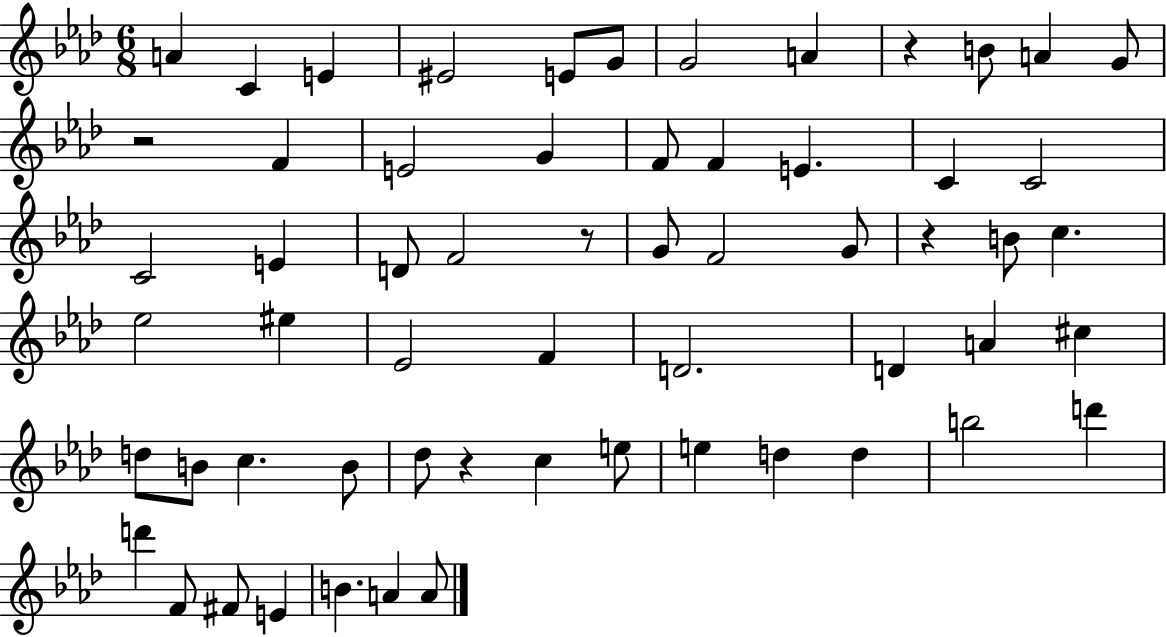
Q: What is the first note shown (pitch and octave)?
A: A4